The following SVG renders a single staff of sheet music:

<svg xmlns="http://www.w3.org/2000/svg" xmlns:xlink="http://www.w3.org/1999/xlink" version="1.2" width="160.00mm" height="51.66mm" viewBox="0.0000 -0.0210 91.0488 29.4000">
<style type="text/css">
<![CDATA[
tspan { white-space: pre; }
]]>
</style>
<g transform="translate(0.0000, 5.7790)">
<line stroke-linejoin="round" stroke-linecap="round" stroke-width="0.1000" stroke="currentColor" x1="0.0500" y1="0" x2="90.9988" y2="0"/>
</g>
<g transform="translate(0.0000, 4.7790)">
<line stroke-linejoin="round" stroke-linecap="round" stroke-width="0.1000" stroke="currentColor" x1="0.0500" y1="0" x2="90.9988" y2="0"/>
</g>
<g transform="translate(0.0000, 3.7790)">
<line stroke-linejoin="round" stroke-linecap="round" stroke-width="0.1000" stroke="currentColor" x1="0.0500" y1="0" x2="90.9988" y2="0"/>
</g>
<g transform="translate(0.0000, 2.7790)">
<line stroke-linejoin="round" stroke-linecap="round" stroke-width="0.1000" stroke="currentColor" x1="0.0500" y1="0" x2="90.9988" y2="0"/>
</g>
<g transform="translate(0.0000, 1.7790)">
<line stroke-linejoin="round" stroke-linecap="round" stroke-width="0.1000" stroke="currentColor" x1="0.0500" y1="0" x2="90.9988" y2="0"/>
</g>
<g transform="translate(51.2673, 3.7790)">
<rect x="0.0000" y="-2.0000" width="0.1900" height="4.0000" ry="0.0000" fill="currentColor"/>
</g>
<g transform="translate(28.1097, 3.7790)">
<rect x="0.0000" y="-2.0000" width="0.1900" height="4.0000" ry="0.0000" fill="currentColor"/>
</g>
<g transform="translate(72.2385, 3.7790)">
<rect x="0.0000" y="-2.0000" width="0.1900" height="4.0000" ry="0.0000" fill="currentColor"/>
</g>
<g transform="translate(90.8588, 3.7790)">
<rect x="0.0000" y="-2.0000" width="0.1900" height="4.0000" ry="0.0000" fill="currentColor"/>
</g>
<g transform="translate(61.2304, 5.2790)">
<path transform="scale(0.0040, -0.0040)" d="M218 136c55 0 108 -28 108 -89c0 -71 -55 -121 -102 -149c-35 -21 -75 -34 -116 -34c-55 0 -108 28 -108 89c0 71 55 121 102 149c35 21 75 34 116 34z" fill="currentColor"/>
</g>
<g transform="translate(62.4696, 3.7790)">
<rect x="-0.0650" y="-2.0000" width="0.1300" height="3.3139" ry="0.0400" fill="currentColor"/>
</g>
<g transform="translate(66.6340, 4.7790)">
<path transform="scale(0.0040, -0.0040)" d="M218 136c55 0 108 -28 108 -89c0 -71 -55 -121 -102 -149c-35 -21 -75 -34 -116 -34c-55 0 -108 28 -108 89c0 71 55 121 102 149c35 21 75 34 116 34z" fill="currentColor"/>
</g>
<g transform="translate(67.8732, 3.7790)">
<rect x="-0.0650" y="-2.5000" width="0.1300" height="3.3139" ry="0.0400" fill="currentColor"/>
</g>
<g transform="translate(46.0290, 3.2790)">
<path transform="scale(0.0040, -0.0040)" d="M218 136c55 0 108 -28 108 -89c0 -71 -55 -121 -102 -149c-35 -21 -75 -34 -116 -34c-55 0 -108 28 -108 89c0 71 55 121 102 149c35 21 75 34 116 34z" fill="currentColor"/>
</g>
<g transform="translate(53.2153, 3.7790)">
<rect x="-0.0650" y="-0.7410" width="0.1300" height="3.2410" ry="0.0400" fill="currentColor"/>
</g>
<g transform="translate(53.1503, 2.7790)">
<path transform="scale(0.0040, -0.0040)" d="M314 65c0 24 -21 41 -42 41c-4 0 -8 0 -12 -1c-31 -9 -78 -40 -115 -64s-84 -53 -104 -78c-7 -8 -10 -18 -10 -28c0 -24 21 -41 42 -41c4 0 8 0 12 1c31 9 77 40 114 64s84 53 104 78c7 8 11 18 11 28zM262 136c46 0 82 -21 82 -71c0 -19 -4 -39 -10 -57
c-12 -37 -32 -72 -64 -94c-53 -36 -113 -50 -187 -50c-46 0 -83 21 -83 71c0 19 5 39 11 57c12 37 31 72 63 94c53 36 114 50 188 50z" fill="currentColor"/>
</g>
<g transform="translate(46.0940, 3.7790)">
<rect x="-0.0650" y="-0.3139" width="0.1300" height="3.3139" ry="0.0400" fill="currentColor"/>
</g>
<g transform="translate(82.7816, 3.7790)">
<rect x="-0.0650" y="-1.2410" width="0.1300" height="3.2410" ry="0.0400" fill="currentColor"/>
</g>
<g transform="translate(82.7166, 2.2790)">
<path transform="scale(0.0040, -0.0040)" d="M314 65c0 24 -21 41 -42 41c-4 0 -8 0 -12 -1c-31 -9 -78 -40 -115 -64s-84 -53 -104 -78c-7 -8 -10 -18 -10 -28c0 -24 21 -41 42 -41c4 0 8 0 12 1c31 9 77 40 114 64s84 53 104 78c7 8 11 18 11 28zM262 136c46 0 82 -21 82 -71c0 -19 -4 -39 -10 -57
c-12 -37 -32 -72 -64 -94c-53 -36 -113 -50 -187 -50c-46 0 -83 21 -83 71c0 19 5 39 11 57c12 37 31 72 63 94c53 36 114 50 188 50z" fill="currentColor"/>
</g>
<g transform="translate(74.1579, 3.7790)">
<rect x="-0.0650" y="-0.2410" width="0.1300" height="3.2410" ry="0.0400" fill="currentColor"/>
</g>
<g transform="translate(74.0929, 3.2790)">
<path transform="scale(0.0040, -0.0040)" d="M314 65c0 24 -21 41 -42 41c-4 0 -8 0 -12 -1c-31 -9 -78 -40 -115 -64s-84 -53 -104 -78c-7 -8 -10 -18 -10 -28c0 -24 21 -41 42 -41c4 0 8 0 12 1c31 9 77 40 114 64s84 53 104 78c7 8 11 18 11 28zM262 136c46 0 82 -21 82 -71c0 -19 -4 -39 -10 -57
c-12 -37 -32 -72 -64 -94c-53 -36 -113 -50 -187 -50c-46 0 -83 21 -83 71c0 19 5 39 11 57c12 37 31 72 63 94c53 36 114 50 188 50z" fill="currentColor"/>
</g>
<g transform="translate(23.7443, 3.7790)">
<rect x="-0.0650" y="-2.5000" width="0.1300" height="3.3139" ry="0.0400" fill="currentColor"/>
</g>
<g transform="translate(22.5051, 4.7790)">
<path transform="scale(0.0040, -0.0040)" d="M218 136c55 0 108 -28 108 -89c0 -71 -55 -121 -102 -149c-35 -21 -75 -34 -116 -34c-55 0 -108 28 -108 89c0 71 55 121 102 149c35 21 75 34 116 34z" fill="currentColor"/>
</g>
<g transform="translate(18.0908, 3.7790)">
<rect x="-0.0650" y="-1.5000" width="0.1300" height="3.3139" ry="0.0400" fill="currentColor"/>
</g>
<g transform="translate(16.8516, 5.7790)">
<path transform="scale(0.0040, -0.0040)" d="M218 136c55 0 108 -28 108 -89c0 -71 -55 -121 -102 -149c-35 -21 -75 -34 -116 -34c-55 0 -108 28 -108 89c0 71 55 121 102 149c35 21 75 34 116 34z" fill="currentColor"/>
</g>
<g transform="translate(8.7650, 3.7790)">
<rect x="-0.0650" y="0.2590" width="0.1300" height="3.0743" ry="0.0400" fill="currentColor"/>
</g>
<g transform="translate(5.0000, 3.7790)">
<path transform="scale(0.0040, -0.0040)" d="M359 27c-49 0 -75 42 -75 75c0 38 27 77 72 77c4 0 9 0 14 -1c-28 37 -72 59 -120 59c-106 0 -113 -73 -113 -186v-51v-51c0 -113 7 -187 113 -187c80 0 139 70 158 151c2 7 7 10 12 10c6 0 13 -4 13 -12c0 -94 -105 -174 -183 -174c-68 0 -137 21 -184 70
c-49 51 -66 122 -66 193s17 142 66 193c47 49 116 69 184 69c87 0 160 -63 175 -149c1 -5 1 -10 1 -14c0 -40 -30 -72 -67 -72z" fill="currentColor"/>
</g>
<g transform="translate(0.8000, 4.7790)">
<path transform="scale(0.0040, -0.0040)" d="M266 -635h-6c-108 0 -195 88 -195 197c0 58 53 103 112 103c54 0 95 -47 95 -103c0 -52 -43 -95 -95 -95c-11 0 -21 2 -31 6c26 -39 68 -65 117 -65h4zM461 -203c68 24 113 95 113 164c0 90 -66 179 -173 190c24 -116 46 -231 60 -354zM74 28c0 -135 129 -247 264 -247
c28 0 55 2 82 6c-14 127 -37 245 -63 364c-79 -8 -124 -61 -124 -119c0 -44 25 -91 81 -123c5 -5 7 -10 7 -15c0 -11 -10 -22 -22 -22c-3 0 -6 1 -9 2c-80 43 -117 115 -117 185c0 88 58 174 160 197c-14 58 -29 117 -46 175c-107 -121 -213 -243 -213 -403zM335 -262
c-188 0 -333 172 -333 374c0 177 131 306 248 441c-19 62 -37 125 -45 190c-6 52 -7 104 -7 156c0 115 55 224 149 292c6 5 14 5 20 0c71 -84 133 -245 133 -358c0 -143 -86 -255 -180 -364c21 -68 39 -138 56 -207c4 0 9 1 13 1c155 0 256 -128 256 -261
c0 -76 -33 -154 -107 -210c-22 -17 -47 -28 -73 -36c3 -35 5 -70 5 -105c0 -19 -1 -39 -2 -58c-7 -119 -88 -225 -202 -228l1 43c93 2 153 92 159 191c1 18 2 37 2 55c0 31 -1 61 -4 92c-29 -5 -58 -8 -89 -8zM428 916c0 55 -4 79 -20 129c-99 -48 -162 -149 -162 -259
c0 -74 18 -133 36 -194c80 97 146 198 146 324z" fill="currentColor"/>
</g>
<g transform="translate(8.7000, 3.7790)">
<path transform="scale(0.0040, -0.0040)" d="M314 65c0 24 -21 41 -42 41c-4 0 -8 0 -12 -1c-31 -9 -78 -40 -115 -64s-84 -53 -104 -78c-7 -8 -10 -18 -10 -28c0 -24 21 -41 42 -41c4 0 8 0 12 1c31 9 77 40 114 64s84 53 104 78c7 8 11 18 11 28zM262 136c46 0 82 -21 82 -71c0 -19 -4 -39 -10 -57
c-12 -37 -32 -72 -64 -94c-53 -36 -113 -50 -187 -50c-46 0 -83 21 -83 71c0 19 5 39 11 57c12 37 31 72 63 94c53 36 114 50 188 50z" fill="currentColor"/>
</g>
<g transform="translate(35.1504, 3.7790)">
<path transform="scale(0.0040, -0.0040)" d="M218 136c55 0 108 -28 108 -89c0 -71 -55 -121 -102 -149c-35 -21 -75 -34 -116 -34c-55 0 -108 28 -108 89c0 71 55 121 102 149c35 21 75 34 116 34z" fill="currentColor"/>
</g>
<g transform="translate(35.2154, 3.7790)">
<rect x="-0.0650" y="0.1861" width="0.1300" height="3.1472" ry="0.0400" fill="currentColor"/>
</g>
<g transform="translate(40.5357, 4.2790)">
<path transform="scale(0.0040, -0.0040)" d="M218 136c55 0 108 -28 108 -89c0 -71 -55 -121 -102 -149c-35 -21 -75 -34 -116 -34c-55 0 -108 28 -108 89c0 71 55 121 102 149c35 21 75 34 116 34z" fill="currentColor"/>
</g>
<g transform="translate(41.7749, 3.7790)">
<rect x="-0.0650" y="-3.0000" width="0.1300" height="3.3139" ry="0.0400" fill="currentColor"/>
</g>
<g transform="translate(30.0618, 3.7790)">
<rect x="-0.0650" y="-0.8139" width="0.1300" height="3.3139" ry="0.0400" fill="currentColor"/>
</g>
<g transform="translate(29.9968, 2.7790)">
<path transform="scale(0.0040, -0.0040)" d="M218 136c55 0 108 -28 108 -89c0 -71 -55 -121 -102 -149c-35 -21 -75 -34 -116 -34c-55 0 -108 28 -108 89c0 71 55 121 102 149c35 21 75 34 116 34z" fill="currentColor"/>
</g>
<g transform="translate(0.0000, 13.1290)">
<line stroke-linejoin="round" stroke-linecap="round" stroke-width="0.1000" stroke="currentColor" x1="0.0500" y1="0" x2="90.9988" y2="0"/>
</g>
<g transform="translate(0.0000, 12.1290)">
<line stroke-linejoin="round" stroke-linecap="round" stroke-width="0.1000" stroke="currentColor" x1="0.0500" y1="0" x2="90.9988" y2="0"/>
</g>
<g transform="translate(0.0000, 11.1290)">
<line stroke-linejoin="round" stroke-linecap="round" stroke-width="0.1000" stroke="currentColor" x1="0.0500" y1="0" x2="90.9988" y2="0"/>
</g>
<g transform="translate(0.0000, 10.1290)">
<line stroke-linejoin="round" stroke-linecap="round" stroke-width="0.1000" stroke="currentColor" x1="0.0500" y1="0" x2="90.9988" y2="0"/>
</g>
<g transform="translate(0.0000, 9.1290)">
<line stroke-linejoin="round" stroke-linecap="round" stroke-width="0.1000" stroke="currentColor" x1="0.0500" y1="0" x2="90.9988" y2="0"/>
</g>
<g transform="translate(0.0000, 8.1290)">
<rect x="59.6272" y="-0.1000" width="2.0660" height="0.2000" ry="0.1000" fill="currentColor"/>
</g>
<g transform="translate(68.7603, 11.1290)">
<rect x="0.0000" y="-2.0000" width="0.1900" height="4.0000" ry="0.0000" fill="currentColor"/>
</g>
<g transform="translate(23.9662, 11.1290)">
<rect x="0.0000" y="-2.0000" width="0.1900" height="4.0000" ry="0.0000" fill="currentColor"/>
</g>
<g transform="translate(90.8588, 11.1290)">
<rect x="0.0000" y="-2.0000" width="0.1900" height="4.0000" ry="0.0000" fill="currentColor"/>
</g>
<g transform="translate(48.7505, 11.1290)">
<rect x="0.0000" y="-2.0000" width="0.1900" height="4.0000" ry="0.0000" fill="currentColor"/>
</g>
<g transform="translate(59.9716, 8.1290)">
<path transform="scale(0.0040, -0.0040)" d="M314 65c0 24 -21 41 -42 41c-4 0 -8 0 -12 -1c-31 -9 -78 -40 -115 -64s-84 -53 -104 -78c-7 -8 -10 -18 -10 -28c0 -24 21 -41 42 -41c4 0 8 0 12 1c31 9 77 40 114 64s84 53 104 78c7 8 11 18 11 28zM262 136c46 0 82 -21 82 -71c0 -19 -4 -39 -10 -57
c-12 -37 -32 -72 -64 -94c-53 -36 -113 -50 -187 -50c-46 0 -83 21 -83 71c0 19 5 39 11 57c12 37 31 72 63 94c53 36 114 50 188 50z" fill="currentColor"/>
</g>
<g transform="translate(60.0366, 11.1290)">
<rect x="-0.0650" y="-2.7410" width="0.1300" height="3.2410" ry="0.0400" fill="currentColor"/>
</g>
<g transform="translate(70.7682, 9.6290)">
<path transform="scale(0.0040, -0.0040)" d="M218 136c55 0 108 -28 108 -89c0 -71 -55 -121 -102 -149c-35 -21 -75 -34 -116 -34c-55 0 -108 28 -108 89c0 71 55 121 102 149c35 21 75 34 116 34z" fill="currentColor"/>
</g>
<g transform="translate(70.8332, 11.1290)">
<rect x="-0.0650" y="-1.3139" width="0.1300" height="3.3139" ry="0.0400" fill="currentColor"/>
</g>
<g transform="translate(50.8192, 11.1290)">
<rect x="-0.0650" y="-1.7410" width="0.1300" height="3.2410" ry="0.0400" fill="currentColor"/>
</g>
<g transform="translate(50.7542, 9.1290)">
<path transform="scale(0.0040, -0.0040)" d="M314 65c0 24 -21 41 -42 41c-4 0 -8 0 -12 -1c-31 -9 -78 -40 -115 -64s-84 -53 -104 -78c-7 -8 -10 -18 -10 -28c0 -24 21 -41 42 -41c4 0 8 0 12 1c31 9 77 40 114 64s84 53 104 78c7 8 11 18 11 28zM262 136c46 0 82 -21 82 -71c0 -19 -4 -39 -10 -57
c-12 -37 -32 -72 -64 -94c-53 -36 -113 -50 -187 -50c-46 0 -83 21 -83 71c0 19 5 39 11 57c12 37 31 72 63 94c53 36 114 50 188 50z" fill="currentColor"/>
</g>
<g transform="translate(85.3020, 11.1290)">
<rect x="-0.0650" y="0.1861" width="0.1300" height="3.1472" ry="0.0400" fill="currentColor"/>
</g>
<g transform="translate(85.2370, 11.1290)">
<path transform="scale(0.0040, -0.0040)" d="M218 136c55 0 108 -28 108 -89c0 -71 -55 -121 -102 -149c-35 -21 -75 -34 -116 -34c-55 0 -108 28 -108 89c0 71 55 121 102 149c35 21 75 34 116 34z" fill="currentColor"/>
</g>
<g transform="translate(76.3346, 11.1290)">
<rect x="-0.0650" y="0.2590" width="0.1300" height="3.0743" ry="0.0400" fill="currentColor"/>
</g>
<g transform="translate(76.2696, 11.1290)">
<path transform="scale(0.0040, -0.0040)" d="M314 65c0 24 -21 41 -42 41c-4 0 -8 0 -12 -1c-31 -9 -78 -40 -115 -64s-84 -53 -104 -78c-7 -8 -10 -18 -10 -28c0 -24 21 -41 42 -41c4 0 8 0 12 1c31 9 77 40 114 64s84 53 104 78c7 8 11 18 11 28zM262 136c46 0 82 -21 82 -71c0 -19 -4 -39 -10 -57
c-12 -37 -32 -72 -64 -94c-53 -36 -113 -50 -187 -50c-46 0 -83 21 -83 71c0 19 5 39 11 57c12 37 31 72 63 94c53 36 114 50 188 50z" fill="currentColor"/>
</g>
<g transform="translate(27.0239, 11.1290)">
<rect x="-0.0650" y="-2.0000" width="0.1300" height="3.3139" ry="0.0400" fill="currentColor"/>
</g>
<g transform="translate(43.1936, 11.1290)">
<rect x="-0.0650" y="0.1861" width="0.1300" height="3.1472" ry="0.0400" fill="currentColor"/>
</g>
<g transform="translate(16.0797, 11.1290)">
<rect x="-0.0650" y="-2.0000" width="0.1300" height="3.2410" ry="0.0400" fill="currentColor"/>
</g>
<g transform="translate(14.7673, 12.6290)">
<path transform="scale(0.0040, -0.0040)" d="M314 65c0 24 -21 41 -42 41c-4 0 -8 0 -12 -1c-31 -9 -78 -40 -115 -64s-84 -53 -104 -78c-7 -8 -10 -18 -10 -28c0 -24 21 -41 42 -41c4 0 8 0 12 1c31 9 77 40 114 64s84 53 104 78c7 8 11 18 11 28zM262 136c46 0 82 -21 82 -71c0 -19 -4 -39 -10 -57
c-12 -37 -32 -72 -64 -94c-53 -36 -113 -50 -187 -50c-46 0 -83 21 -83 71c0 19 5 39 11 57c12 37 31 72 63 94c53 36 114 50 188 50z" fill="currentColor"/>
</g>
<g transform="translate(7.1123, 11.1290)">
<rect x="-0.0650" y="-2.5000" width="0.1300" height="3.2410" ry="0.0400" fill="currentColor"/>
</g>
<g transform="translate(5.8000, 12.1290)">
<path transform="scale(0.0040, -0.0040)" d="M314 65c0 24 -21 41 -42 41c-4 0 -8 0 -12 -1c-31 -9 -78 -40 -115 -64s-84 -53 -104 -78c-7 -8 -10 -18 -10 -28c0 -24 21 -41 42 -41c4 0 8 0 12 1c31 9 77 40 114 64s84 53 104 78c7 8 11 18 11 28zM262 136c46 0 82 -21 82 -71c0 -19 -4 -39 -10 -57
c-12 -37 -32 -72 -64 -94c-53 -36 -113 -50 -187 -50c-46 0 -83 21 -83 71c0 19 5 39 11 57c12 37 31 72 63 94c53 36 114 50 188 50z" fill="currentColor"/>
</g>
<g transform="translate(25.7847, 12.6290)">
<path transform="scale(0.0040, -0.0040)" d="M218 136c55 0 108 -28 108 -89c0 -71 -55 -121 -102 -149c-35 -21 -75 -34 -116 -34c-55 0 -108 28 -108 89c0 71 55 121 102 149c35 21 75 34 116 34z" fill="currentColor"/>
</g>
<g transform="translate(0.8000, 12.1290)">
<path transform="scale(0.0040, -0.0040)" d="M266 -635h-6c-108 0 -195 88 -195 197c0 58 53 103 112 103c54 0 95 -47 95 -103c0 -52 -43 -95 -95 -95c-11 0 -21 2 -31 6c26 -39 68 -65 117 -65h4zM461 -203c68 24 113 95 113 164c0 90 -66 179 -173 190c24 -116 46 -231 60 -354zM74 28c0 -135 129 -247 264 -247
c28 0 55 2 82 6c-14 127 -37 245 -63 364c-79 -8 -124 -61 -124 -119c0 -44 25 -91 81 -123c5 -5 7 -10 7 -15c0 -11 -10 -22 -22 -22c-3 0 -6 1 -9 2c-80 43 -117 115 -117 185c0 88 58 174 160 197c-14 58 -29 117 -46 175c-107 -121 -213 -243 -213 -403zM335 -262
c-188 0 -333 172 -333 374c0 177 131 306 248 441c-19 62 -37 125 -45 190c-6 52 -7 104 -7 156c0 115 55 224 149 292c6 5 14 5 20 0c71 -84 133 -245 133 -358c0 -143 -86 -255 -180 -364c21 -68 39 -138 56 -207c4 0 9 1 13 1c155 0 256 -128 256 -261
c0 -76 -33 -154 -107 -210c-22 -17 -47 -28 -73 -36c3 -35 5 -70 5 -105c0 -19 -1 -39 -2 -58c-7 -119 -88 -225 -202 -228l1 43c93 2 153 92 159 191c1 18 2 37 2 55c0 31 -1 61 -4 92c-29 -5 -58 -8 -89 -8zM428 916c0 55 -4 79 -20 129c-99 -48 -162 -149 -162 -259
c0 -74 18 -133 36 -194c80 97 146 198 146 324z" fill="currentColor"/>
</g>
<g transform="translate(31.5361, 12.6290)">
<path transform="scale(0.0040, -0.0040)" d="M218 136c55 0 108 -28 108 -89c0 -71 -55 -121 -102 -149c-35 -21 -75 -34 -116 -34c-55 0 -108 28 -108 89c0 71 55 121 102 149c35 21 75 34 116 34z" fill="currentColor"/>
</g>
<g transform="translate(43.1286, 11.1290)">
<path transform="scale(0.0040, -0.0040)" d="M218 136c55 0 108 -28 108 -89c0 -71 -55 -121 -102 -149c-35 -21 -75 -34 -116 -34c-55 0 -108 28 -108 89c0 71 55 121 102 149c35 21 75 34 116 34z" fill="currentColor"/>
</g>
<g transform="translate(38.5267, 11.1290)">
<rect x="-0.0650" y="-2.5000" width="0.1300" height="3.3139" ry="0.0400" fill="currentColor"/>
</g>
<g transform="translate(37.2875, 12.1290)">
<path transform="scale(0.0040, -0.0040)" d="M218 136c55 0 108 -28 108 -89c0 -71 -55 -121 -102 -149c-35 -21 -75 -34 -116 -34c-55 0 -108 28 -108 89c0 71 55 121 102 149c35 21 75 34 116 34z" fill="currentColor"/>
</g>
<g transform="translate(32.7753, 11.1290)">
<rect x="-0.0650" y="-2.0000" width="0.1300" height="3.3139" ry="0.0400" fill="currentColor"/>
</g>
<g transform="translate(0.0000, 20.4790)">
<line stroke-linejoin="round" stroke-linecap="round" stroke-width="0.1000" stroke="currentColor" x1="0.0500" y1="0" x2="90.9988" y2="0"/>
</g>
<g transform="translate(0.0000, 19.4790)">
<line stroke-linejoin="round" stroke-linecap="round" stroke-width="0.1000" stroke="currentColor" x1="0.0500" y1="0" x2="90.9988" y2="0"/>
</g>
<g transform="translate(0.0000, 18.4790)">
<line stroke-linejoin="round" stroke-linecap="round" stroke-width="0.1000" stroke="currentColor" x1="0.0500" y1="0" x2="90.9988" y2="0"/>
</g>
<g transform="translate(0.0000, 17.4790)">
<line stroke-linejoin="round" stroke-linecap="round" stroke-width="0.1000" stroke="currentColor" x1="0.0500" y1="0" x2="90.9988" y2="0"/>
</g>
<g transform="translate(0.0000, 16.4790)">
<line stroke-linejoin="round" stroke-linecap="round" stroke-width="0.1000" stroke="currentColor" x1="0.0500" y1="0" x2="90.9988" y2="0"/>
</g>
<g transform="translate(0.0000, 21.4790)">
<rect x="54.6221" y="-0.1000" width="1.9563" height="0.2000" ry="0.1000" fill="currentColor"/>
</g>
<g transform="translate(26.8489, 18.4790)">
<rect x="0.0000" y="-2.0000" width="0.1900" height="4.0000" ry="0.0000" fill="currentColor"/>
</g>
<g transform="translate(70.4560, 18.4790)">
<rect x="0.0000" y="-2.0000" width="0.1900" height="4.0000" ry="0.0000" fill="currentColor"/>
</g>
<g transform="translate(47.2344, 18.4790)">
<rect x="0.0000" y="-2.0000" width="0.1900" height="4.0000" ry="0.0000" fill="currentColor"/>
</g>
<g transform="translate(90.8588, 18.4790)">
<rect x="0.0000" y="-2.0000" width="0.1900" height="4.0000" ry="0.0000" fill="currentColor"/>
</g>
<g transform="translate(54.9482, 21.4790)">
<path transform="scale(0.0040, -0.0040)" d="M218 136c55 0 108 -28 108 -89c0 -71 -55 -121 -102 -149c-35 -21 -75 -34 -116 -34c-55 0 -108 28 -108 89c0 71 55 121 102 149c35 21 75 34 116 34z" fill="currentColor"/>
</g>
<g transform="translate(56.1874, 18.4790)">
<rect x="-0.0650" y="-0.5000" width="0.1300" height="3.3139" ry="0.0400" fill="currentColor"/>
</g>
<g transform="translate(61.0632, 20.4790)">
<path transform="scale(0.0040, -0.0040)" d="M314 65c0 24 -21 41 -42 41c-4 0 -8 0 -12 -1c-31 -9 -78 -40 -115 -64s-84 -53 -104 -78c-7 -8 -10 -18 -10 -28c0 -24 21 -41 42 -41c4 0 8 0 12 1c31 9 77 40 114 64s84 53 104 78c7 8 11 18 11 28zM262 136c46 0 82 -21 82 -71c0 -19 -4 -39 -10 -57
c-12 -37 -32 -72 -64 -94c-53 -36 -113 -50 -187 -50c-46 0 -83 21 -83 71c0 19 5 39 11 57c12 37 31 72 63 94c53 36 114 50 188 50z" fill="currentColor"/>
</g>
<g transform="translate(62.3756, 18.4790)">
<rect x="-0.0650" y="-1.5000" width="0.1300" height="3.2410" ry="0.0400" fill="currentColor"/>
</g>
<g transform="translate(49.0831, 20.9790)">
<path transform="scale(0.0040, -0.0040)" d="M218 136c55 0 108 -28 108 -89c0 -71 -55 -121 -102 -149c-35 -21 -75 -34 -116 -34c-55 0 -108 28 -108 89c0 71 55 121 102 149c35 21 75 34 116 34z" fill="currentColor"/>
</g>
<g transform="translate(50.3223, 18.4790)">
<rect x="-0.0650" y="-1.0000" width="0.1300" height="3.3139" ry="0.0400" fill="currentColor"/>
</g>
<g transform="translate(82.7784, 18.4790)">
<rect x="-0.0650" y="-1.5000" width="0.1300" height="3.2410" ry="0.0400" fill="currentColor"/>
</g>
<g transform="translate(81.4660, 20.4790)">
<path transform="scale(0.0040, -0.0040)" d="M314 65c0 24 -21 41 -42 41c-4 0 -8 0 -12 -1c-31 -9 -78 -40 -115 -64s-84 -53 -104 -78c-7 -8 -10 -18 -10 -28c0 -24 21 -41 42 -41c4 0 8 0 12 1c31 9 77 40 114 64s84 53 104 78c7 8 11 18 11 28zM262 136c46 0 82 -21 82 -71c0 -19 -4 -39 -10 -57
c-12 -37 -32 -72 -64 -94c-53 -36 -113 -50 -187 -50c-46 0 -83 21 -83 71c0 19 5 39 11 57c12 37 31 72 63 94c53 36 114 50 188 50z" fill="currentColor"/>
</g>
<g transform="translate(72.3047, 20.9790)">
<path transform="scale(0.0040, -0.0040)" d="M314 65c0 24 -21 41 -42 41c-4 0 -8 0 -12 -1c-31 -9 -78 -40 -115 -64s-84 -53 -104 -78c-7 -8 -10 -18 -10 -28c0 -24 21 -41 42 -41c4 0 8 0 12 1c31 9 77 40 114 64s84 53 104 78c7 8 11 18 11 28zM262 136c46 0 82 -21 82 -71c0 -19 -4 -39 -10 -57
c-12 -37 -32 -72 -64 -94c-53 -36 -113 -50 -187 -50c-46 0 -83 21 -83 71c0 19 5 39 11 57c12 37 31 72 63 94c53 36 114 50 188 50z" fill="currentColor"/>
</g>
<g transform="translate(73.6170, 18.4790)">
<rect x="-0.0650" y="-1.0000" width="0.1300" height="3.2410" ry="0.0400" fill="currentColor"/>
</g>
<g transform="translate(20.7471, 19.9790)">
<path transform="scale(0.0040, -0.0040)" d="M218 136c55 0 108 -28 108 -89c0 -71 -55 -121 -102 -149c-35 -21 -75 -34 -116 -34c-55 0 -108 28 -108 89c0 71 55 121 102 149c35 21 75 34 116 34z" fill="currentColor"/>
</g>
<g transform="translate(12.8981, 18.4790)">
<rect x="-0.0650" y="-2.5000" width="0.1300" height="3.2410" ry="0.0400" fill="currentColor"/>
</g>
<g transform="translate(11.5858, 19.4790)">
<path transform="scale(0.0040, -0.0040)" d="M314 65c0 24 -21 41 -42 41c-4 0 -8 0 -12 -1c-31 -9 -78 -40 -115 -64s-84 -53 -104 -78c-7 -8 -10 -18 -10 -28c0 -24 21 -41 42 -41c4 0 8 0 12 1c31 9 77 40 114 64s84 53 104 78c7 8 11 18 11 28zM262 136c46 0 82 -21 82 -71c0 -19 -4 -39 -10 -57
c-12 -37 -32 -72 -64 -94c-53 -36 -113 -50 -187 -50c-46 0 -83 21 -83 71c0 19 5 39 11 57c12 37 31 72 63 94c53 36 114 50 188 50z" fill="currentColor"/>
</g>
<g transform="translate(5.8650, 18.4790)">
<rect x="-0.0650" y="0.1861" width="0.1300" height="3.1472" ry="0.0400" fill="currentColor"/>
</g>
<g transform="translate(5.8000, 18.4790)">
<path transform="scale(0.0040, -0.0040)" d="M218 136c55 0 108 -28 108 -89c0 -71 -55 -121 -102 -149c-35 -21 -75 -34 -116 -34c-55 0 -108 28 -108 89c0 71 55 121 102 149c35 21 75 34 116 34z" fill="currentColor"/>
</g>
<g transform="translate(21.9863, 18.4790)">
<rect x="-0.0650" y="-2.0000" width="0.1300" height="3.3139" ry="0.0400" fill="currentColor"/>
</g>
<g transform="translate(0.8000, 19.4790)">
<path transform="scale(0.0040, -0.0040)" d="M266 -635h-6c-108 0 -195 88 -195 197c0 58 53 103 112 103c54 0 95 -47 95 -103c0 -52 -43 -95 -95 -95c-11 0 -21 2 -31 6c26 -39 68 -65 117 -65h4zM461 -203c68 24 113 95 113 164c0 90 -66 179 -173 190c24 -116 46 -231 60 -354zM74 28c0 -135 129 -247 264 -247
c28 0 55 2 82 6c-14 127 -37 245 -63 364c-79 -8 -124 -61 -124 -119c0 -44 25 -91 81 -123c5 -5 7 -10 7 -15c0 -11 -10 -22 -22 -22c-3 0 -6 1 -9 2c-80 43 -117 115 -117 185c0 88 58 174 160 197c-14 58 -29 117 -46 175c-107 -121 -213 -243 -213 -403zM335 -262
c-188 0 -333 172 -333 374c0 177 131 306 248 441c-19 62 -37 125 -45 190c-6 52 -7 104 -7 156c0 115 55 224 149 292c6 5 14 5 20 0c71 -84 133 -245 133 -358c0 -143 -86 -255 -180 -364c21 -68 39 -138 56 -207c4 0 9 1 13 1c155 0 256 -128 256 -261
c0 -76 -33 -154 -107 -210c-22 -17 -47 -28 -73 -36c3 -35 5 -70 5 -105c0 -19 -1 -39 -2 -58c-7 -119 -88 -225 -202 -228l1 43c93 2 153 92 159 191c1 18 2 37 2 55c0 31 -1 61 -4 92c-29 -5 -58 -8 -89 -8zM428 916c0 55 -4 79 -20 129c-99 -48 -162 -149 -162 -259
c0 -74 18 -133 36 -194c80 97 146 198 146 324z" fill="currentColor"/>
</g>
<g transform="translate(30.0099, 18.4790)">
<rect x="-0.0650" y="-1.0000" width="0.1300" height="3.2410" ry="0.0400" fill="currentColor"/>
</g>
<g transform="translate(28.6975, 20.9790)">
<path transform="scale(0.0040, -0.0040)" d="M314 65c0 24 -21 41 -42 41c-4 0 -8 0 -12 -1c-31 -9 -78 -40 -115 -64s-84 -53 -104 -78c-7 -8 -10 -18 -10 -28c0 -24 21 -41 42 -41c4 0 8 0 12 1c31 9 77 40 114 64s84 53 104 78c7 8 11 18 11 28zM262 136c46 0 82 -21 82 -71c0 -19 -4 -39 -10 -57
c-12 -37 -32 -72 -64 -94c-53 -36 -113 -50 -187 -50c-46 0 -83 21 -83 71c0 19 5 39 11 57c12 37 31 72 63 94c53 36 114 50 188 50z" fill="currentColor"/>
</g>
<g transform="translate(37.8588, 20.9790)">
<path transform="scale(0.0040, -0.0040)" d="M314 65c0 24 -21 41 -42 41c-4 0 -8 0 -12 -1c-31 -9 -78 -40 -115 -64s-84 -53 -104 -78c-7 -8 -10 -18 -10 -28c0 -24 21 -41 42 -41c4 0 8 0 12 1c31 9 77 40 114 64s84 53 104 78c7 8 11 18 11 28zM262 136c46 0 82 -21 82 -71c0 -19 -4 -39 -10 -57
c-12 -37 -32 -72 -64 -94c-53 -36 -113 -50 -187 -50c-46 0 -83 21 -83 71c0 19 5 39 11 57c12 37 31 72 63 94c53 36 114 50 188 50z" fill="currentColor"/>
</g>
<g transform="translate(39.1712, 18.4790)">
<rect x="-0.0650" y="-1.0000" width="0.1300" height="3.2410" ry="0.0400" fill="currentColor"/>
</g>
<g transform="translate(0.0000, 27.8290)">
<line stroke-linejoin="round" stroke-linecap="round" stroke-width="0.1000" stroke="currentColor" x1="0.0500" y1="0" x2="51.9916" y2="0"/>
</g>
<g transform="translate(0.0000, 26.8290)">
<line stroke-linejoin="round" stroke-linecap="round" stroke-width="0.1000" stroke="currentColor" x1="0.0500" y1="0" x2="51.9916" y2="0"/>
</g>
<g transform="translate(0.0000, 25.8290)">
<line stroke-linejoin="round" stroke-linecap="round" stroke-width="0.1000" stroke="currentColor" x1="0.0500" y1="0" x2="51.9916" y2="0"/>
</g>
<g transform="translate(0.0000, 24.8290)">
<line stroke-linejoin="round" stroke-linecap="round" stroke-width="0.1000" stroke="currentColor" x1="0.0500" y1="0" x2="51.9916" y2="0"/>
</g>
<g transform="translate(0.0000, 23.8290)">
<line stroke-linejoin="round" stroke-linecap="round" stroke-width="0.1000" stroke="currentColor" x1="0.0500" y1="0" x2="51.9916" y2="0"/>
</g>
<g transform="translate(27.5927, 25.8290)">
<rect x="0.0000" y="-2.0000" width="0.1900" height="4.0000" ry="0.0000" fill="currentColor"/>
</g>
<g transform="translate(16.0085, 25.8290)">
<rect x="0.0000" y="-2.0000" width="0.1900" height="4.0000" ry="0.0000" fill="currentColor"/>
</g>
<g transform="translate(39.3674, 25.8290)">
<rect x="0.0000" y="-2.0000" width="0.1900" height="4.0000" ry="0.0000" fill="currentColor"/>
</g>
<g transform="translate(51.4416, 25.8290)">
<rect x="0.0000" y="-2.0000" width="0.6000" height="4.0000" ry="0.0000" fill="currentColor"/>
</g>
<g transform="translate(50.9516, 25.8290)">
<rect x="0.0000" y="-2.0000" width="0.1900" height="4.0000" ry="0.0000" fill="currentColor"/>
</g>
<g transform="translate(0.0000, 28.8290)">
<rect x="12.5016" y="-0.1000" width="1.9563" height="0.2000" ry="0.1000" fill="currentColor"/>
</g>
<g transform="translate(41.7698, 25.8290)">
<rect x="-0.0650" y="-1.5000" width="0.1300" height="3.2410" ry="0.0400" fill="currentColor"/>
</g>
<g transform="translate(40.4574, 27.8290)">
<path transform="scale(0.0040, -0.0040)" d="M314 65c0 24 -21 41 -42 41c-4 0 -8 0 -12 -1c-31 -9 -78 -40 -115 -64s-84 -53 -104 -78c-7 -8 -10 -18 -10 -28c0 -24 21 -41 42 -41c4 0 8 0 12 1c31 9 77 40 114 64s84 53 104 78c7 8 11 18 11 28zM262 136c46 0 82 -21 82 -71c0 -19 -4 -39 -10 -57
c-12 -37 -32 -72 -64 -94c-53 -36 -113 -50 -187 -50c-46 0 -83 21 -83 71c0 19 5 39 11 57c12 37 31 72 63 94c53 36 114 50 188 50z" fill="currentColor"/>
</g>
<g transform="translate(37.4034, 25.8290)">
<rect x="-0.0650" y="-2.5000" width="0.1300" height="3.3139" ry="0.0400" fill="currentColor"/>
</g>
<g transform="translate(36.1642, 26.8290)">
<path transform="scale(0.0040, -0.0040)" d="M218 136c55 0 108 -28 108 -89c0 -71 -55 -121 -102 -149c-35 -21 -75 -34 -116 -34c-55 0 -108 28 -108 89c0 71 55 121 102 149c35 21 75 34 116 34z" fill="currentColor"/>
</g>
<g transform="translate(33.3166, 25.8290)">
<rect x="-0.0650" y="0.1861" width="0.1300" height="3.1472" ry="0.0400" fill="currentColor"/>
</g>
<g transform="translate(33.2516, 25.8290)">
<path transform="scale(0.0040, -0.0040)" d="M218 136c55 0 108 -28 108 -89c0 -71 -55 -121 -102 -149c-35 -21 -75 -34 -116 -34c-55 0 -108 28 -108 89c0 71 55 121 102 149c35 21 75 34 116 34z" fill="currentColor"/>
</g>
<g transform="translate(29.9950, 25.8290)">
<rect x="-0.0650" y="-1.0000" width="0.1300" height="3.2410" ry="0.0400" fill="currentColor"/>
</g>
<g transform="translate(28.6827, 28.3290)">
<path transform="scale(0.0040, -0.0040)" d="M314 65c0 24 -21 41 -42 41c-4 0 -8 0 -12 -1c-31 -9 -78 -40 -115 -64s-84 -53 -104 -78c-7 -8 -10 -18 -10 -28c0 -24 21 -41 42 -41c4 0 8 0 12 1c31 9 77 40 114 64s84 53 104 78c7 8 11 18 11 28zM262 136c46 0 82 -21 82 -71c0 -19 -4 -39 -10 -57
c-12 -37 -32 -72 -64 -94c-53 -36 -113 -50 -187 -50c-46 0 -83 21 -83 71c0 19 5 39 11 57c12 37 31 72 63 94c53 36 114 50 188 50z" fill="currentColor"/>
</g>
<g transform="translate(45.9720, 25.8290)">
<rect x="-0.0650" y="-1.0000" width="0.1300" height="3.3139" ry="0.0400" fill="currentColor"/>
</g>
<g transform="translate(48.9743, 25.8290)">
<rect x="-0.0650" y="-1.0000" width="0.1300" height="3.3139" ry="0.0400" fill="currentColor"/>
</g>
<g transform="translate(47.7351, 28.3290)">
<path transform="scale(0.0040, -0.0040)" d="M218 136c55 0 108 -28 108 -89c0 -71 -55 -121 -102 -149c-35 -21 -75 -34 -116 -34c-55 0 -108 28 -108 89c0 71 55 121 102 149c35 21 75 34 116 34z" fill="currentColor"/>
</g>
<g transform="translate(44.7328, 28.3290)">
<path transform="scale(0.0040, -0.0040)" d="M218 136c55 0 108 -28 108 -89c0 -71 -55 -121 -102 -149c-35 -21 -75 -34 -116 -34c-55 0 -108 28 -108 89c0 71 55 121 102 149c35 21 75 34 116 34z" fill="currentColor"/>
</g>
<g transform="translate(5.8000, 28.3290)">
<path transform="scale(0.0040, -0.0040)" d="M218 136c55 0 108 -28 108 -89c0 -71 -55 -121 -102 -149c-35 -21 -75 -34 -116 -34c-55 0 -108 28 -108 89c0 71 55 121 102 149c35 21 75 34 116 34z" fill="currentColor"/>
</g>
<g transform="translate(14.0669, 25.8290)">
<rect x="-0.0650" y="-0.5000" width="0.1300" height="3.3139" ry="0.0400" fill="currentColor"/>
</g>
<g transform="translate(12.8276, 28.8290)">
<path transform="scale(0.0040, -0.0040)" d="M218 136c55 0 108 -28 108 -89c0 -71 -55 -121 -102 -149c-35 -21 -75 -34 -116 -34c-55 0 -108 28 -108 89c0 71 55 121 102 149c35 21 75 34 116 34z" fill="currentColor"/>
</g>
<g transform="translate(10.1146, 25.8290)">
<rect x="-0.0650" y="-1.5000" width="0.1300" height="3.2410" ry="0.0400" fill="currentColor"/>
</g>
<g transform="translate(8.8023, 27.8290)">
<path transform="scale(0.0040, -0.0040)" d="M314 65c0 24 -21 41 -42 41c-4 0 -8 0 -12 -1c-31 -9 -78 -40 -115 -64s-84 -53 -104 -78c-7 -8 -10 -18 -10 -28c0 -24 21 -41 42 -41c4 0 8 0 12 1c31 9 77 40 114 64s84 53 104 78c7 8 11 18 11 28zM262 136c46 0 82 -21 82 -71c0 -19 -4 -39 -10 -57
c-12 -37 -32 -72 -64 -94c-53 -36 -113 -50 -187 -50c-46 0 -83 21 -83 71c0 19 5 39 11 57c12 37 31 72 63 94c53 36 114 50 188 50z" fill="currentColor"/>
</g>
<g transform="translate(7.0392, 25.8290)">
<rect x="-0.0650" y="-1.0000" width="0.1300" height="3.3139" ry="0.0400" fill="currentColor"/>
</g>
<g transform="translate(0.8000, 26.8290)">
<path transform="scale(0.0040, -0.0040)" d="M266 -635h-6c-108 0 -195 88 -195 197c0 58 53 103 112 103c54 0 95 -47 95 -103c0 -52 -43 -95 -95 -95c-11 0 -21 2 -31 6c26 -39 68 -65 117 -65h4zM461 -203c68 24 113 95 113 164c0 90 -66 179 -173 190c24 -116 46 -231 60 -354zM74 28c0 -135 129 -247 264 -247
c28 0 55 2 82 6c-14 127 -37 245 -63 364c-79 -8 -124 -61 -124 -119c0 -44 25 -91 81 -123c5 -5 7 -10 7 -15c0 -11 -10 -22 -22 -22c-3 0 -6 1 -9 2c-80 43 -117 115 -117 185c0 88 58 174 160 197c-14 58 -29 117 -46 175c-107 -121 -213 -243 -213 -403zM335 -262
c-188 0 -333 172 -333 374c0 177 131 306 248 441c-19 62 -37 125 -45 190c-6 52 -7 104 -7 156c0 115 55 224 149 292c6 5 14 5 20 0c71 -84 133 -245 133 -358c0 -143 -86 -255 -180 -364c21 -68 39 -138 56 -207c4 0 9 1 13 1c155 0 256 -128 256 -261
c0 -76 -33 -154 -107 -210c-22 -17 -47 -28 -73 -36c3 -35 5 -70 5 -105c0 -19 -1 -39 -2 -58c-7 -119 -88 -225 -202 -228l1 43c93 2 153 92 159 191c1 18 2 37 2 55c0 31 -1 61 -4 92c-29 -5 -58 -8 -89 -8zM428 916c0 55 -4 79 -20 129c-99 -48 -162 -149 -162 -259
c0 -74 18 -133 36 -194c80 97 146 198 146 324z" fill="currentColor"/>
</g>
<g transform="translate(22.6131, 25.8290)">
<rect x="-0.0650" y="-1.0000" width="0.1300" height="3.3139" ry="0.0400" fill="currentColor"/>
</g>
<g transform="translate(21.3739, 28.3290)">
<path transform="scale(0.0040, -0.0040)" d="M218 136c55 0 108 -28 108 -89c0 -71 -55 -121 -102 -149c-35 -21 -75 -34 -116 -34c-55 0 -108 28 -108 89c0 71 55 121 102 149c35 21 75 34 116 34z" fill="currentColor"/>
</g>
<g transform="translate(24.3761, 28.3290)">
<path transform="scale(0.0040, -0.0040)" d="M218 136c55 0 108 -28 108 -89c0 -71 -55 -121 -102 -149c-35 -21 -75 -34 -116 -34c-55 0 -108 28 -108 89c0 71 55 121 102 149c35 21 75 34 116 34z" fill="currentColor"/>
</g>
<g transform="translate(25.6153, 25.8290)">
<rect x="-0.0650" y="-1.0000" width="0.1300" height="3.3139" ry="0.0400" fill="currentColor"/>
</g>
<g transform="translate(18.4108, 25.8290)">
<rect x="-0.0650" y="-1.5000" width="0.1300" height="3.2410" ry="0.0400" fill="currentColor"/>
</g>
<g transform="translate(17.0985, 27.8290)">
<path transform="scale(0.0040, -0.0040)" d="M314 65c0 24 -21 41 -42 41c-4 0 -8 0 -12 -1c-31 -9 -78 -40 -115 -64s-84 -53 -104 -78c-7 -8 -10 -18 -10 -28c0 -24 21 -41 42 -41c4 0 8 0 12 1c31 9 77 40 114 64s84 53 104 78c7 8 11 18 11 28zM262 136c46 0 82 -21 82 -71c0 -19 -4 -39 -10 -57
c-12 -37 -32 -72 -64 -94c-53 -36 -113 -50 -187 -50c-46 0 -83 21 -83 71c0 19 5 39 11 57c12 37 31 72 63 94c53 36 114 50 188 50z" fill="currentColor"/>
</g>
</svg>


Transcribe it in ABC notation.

X:1
T:
M:C
L:1/8
K:C
B4 E2 G2 | d2 B2 A2 c2 | d4 F2 G2 | c4 e4 |
G4 F4 | F2 F2 G2 B2 | f4 a4 | e2 B4 B2 |
B2 G4 F2 | D4 D4 | D2 C2 E4 | D4 E4 |
D2 E4 C2 | E4 D2 D2 | D4 B2 G2 | E4 D2 D2 |]